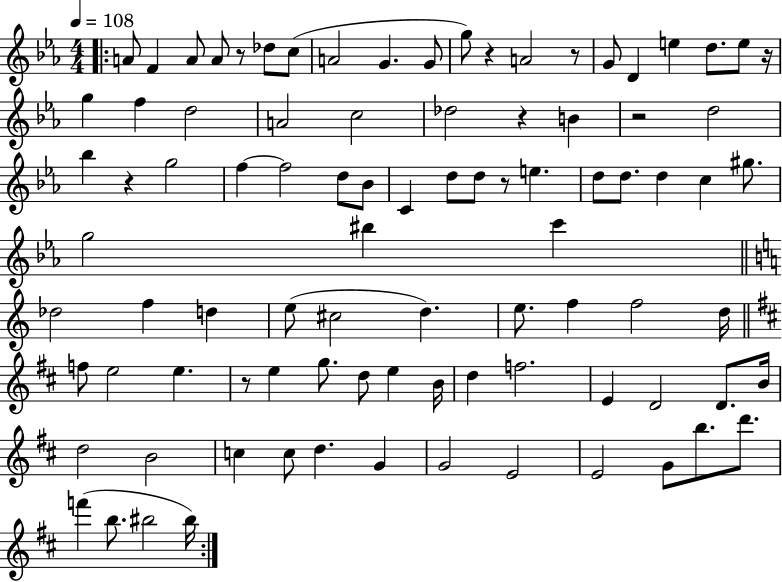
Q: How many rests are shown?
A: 9